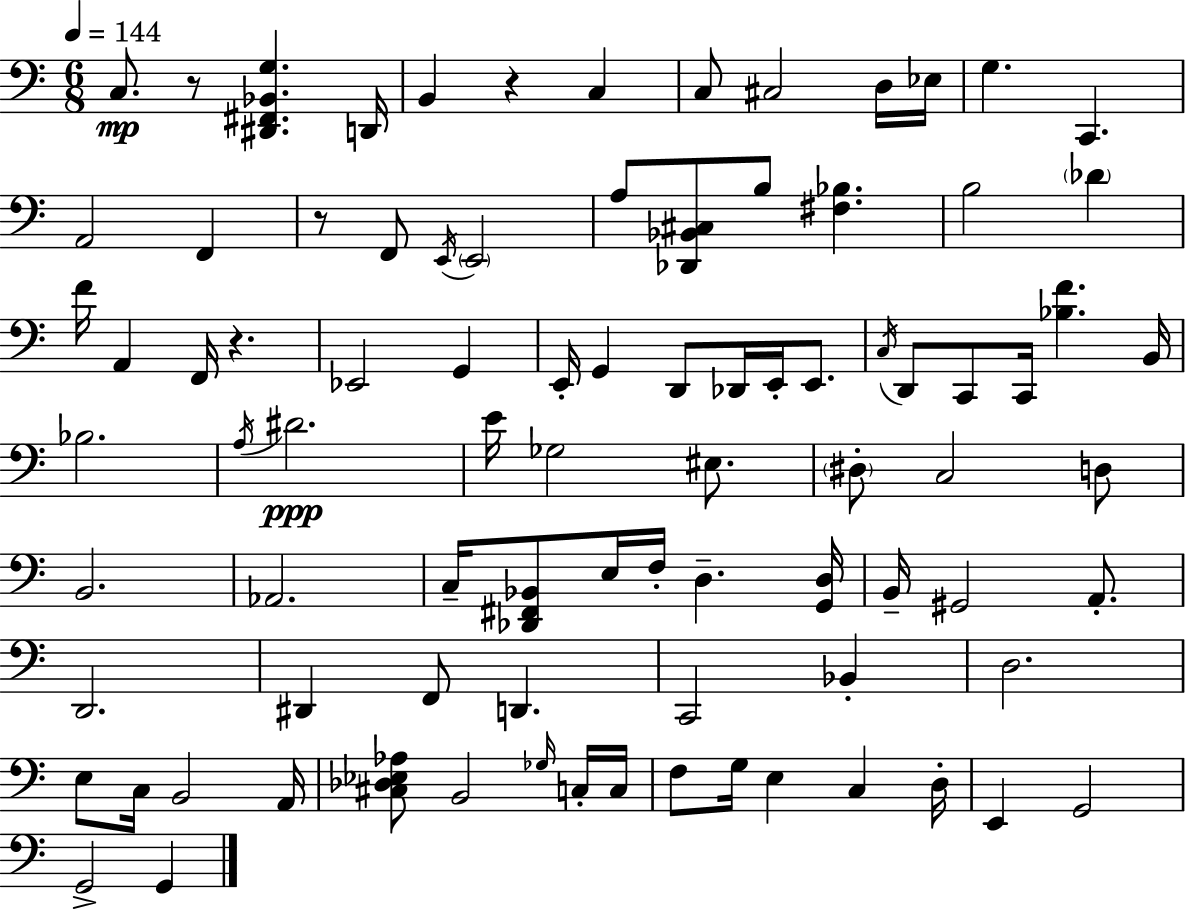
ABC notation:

X:1
T:
M:6/8
L:1/8
Q:1/4=144
K:C clef=bass
!mp!C,3/2 z [^D,,^F,,_B,,G,]3 =D,,/2 | B,,2 z2 C,2 | C, ^C,4 D,/2 _E,/2 | G,3 C,,3 |
A,,4 F,,2 | z F,, {/E,,/2} E,,4 | A, [_D,,_B,,^C,] =B, [^F,_B,]3 | B,4 _D2 |
F/2 A,,2 F,,/2 z3 | _E,,4 G,,2 | .E,,/2 G,,2 D,, _D,,/2 .E,,/2 E,,3/2 | {/C,/2} D,, C,, C,,/2 [_B,F]3 =B,,/2 |
_B,6 | {/A,/2} !ppp!^D6 | E/2 _G,4 ^E,3/2 | .^D, C,4 =D, |
B,,6 | _A,,6 | !tenuto!C,/2 [_D,,^F,,_B,,] E,/2 .=F,/2 !tenuto!=D,3 [G,,=D,]/2 | !tenuto!B,,/2 ^G,,4 .A,,3/2 |
D,,6 | ^D,,2 F,, =D,,3 | C,,4 ._B,,2 | D,6 |
E, C,/2 B,,4 A,,/2 | [^C,_D,_E,_A,] B,,4 {_G,/2} .=C,/2 =C,/2 | F, G,/2 E,2 C,2 .D,/2 | E,,2 G,,4 |
!accent!G,,4 G,,2 |]